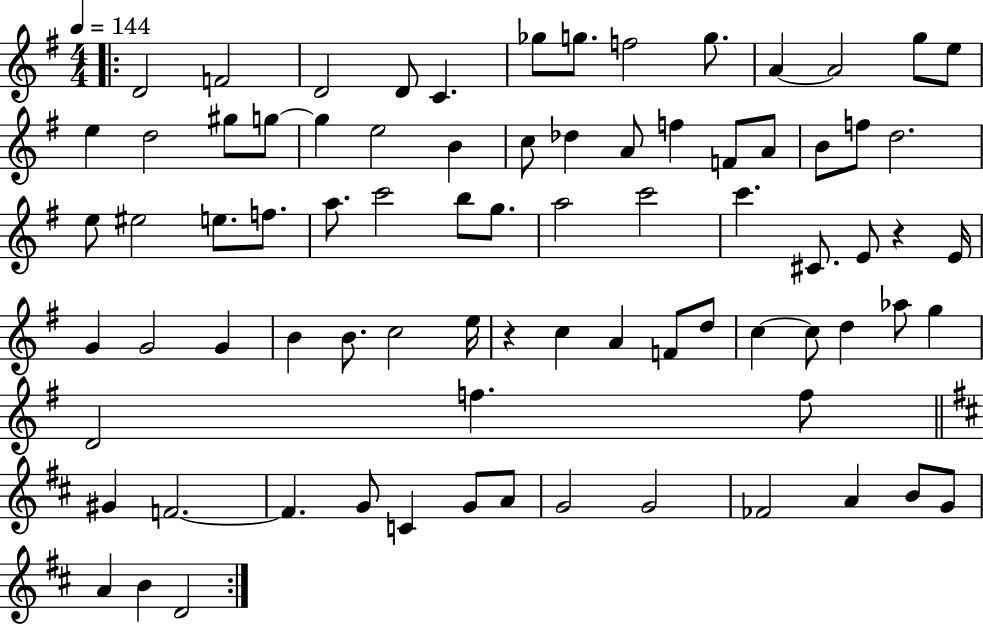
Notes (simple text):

D4/h F4/h D4/h D4/e C4/q. Gb5/e G5/e. F5/h G5/e. A4/q A4/h G5/e E5/e E5/q D5/h G#5/e G5/e G5/q E5/h B4/q C5/e Db5/q A4/e F5/q F4/e A4/e B4/e F5/e D5/h. E5/e E#5/h E5/e. F5/e. A5/e. C6/h B5/e G5/e. A5/h C6/h C6/q. C#4/e. E4/e R/q E4/s G4/q G4/h G4/q B4/q B4/e. C5/h E5/s R/q C5/q A4/q F4/e D5/e C5/q C5/e D5/q Ab5/e G5/q D4/h F5/q. F5/e G#4/q F4/h. F4/q. G4/e C4/q G4/e A4/e G4/h G4/h Fb4/h A4/q B4/e G4/e A4/q B4/q D4/h